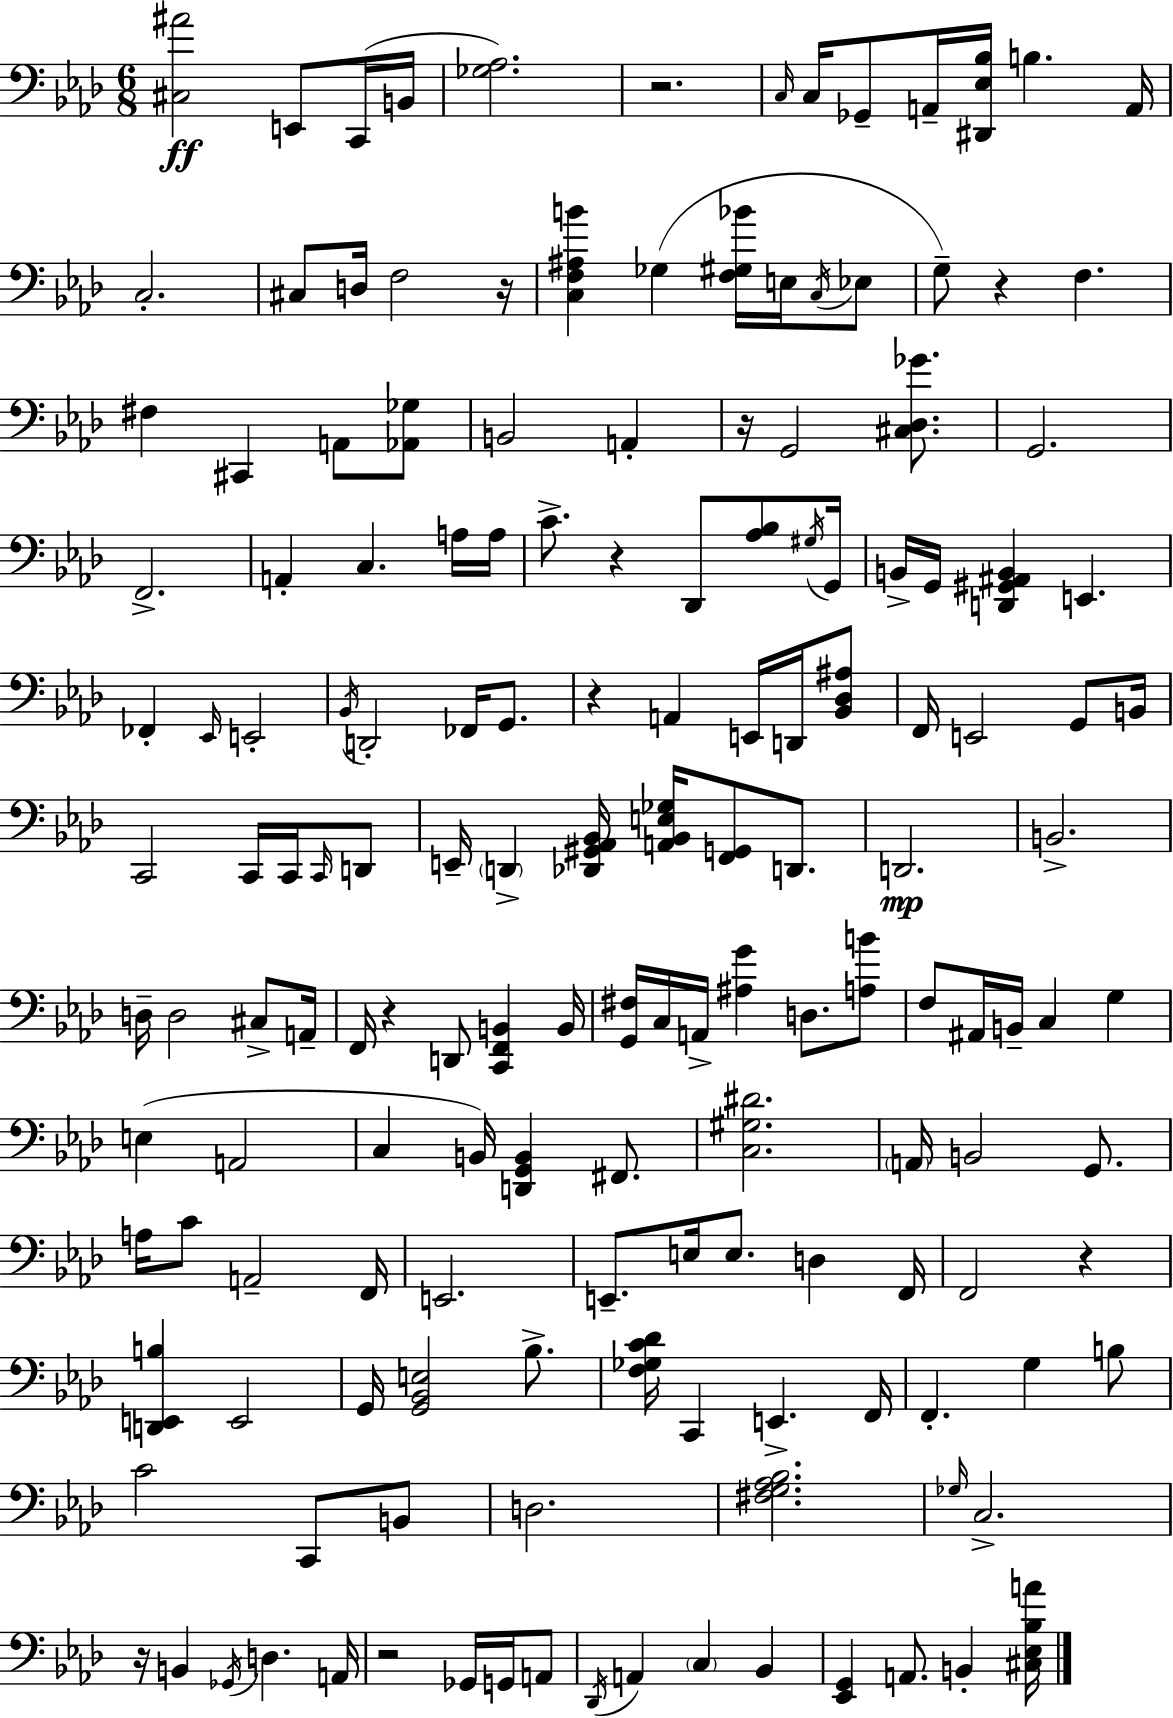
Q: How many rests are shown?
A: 10